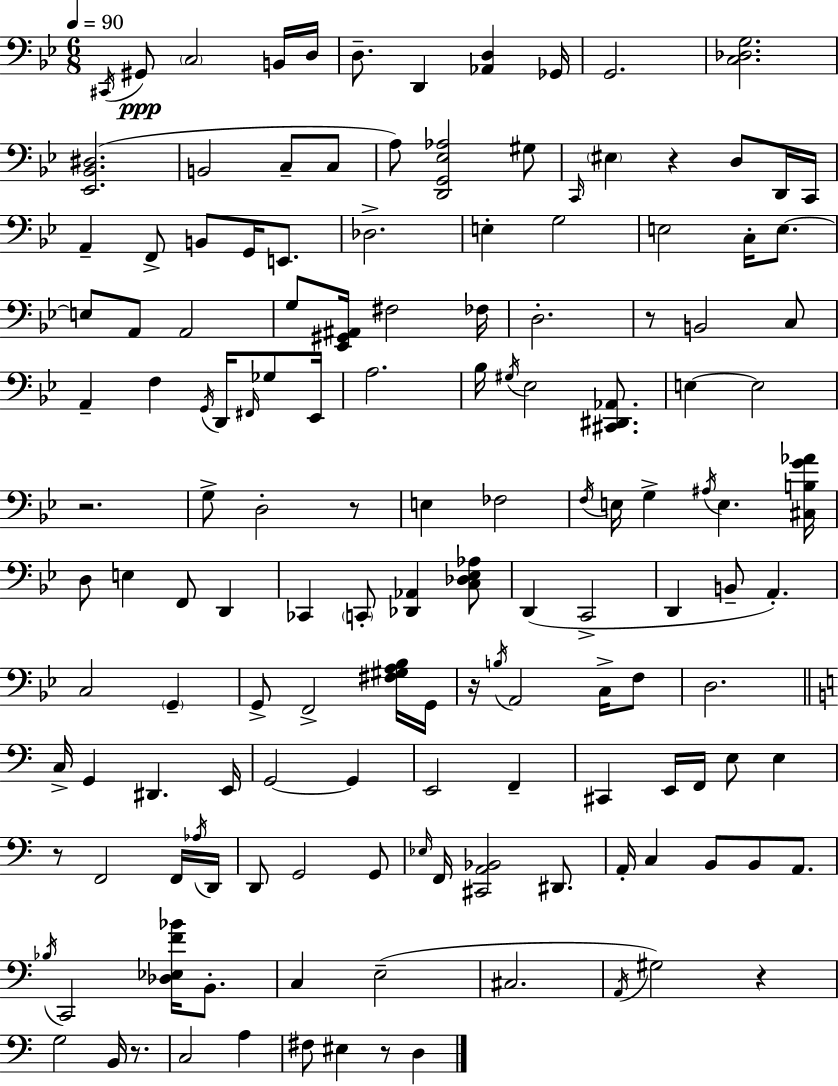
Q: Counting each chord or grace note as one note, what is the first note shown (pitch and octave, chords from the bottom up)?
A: C#2